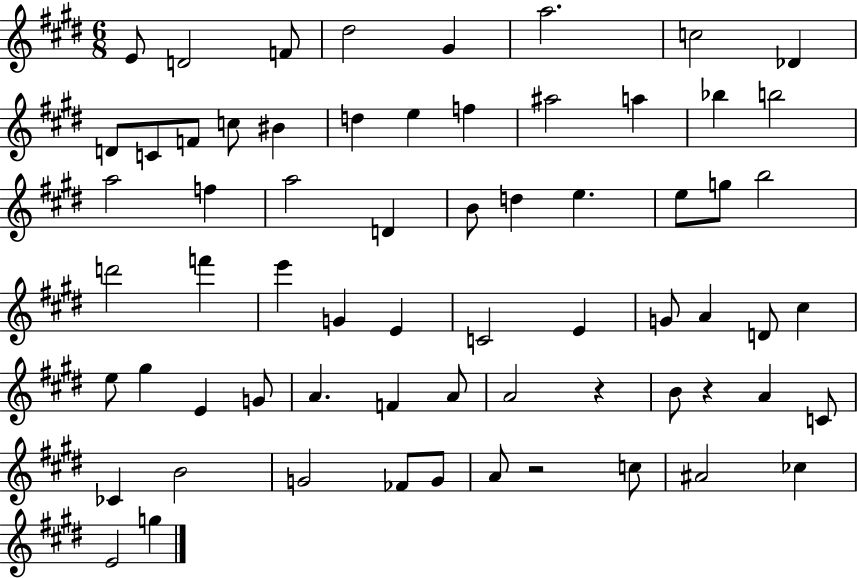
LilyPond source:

{
  \clef treble
  \numericTimeSignature
  \time 6/8
  \key e \major
  e'8 d'2 f'8 | dis''2 gis'4 | a''2. | c''2 des'4 | \break d'8 c'8 f'8 c''8 bis'4 | d''4 e''4 f''4 | ais''2 a''4 | bes''4 b''2 | \break a''2 f''4 | a''2 d'4 | b'8 d''4 e''4. | e''8 g''8 b''2 | \break d'''2 f'''4 | e'''4 g'4 e'4 | c'2 e'4 | g'8 a'4 d'8 cis''4 | \break e''8 gis''4 e'4 g'8 | a'4. f'4 a'8 | a'2 r4 | b'8 r4 a'4 c'8 | \break ces'4 b'2 | g'2 fes'8 g'8 | a'8 r2 c''8 | ais'2 ces''4 | \break e'2 g''4 | \bar "|."
}